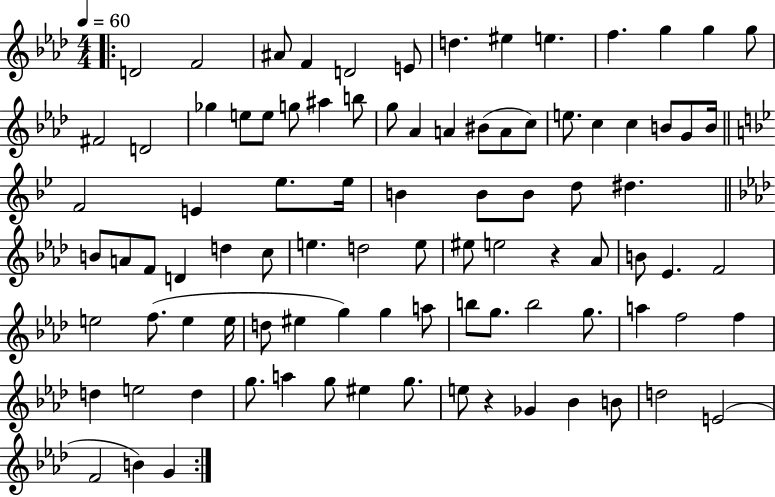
{
  \clef treble
  \numericTimeSignature
  \time 4/4
  \key aes \major
  \tempo 4 = 60
  \repeat volta 2 { \bar ".|:" d'2 f'2 | ais'8 f'4 d'2 e'8 | d''4. eis''4 e''4. | f''4. g''4 g''4 g''8 | \break fis'2 d'2 | ges''4 e''8 e''8 g''8 ais''4 b''8 | g''8 aes'4 a'4 bis'8( a'8 c''8) | e''8. c''4 c''4 b'8 g'8 b'16 | \break \bar "||" \break \key bes \major f'2 e'4 ees''8. ees''16 | b'4 b'8 b'8 d''8 dis''4. | \bar "||" \break \key f \minor b'8 a'8 f'8 d'4 d''4 c''8 | e''4. d''2 e''8 | eis''8 e''2 r4 aes'8 | b'8 ees'4. f'2 | \break e''2 f''8.( e''4 e''16 | d''8 eis''4 g''4) g''4 a''8 | b''8 g''8. b''2 g''8. | a''4 f''2 f''4 | \break d''4 e''2 d''4 | g''8. a''4 g''8 eis''4 g''8. | e''8 r4 ges'4 bes'4 b'8 | d''2 e'2( | \break f'2 b'4) g'4 | }
}